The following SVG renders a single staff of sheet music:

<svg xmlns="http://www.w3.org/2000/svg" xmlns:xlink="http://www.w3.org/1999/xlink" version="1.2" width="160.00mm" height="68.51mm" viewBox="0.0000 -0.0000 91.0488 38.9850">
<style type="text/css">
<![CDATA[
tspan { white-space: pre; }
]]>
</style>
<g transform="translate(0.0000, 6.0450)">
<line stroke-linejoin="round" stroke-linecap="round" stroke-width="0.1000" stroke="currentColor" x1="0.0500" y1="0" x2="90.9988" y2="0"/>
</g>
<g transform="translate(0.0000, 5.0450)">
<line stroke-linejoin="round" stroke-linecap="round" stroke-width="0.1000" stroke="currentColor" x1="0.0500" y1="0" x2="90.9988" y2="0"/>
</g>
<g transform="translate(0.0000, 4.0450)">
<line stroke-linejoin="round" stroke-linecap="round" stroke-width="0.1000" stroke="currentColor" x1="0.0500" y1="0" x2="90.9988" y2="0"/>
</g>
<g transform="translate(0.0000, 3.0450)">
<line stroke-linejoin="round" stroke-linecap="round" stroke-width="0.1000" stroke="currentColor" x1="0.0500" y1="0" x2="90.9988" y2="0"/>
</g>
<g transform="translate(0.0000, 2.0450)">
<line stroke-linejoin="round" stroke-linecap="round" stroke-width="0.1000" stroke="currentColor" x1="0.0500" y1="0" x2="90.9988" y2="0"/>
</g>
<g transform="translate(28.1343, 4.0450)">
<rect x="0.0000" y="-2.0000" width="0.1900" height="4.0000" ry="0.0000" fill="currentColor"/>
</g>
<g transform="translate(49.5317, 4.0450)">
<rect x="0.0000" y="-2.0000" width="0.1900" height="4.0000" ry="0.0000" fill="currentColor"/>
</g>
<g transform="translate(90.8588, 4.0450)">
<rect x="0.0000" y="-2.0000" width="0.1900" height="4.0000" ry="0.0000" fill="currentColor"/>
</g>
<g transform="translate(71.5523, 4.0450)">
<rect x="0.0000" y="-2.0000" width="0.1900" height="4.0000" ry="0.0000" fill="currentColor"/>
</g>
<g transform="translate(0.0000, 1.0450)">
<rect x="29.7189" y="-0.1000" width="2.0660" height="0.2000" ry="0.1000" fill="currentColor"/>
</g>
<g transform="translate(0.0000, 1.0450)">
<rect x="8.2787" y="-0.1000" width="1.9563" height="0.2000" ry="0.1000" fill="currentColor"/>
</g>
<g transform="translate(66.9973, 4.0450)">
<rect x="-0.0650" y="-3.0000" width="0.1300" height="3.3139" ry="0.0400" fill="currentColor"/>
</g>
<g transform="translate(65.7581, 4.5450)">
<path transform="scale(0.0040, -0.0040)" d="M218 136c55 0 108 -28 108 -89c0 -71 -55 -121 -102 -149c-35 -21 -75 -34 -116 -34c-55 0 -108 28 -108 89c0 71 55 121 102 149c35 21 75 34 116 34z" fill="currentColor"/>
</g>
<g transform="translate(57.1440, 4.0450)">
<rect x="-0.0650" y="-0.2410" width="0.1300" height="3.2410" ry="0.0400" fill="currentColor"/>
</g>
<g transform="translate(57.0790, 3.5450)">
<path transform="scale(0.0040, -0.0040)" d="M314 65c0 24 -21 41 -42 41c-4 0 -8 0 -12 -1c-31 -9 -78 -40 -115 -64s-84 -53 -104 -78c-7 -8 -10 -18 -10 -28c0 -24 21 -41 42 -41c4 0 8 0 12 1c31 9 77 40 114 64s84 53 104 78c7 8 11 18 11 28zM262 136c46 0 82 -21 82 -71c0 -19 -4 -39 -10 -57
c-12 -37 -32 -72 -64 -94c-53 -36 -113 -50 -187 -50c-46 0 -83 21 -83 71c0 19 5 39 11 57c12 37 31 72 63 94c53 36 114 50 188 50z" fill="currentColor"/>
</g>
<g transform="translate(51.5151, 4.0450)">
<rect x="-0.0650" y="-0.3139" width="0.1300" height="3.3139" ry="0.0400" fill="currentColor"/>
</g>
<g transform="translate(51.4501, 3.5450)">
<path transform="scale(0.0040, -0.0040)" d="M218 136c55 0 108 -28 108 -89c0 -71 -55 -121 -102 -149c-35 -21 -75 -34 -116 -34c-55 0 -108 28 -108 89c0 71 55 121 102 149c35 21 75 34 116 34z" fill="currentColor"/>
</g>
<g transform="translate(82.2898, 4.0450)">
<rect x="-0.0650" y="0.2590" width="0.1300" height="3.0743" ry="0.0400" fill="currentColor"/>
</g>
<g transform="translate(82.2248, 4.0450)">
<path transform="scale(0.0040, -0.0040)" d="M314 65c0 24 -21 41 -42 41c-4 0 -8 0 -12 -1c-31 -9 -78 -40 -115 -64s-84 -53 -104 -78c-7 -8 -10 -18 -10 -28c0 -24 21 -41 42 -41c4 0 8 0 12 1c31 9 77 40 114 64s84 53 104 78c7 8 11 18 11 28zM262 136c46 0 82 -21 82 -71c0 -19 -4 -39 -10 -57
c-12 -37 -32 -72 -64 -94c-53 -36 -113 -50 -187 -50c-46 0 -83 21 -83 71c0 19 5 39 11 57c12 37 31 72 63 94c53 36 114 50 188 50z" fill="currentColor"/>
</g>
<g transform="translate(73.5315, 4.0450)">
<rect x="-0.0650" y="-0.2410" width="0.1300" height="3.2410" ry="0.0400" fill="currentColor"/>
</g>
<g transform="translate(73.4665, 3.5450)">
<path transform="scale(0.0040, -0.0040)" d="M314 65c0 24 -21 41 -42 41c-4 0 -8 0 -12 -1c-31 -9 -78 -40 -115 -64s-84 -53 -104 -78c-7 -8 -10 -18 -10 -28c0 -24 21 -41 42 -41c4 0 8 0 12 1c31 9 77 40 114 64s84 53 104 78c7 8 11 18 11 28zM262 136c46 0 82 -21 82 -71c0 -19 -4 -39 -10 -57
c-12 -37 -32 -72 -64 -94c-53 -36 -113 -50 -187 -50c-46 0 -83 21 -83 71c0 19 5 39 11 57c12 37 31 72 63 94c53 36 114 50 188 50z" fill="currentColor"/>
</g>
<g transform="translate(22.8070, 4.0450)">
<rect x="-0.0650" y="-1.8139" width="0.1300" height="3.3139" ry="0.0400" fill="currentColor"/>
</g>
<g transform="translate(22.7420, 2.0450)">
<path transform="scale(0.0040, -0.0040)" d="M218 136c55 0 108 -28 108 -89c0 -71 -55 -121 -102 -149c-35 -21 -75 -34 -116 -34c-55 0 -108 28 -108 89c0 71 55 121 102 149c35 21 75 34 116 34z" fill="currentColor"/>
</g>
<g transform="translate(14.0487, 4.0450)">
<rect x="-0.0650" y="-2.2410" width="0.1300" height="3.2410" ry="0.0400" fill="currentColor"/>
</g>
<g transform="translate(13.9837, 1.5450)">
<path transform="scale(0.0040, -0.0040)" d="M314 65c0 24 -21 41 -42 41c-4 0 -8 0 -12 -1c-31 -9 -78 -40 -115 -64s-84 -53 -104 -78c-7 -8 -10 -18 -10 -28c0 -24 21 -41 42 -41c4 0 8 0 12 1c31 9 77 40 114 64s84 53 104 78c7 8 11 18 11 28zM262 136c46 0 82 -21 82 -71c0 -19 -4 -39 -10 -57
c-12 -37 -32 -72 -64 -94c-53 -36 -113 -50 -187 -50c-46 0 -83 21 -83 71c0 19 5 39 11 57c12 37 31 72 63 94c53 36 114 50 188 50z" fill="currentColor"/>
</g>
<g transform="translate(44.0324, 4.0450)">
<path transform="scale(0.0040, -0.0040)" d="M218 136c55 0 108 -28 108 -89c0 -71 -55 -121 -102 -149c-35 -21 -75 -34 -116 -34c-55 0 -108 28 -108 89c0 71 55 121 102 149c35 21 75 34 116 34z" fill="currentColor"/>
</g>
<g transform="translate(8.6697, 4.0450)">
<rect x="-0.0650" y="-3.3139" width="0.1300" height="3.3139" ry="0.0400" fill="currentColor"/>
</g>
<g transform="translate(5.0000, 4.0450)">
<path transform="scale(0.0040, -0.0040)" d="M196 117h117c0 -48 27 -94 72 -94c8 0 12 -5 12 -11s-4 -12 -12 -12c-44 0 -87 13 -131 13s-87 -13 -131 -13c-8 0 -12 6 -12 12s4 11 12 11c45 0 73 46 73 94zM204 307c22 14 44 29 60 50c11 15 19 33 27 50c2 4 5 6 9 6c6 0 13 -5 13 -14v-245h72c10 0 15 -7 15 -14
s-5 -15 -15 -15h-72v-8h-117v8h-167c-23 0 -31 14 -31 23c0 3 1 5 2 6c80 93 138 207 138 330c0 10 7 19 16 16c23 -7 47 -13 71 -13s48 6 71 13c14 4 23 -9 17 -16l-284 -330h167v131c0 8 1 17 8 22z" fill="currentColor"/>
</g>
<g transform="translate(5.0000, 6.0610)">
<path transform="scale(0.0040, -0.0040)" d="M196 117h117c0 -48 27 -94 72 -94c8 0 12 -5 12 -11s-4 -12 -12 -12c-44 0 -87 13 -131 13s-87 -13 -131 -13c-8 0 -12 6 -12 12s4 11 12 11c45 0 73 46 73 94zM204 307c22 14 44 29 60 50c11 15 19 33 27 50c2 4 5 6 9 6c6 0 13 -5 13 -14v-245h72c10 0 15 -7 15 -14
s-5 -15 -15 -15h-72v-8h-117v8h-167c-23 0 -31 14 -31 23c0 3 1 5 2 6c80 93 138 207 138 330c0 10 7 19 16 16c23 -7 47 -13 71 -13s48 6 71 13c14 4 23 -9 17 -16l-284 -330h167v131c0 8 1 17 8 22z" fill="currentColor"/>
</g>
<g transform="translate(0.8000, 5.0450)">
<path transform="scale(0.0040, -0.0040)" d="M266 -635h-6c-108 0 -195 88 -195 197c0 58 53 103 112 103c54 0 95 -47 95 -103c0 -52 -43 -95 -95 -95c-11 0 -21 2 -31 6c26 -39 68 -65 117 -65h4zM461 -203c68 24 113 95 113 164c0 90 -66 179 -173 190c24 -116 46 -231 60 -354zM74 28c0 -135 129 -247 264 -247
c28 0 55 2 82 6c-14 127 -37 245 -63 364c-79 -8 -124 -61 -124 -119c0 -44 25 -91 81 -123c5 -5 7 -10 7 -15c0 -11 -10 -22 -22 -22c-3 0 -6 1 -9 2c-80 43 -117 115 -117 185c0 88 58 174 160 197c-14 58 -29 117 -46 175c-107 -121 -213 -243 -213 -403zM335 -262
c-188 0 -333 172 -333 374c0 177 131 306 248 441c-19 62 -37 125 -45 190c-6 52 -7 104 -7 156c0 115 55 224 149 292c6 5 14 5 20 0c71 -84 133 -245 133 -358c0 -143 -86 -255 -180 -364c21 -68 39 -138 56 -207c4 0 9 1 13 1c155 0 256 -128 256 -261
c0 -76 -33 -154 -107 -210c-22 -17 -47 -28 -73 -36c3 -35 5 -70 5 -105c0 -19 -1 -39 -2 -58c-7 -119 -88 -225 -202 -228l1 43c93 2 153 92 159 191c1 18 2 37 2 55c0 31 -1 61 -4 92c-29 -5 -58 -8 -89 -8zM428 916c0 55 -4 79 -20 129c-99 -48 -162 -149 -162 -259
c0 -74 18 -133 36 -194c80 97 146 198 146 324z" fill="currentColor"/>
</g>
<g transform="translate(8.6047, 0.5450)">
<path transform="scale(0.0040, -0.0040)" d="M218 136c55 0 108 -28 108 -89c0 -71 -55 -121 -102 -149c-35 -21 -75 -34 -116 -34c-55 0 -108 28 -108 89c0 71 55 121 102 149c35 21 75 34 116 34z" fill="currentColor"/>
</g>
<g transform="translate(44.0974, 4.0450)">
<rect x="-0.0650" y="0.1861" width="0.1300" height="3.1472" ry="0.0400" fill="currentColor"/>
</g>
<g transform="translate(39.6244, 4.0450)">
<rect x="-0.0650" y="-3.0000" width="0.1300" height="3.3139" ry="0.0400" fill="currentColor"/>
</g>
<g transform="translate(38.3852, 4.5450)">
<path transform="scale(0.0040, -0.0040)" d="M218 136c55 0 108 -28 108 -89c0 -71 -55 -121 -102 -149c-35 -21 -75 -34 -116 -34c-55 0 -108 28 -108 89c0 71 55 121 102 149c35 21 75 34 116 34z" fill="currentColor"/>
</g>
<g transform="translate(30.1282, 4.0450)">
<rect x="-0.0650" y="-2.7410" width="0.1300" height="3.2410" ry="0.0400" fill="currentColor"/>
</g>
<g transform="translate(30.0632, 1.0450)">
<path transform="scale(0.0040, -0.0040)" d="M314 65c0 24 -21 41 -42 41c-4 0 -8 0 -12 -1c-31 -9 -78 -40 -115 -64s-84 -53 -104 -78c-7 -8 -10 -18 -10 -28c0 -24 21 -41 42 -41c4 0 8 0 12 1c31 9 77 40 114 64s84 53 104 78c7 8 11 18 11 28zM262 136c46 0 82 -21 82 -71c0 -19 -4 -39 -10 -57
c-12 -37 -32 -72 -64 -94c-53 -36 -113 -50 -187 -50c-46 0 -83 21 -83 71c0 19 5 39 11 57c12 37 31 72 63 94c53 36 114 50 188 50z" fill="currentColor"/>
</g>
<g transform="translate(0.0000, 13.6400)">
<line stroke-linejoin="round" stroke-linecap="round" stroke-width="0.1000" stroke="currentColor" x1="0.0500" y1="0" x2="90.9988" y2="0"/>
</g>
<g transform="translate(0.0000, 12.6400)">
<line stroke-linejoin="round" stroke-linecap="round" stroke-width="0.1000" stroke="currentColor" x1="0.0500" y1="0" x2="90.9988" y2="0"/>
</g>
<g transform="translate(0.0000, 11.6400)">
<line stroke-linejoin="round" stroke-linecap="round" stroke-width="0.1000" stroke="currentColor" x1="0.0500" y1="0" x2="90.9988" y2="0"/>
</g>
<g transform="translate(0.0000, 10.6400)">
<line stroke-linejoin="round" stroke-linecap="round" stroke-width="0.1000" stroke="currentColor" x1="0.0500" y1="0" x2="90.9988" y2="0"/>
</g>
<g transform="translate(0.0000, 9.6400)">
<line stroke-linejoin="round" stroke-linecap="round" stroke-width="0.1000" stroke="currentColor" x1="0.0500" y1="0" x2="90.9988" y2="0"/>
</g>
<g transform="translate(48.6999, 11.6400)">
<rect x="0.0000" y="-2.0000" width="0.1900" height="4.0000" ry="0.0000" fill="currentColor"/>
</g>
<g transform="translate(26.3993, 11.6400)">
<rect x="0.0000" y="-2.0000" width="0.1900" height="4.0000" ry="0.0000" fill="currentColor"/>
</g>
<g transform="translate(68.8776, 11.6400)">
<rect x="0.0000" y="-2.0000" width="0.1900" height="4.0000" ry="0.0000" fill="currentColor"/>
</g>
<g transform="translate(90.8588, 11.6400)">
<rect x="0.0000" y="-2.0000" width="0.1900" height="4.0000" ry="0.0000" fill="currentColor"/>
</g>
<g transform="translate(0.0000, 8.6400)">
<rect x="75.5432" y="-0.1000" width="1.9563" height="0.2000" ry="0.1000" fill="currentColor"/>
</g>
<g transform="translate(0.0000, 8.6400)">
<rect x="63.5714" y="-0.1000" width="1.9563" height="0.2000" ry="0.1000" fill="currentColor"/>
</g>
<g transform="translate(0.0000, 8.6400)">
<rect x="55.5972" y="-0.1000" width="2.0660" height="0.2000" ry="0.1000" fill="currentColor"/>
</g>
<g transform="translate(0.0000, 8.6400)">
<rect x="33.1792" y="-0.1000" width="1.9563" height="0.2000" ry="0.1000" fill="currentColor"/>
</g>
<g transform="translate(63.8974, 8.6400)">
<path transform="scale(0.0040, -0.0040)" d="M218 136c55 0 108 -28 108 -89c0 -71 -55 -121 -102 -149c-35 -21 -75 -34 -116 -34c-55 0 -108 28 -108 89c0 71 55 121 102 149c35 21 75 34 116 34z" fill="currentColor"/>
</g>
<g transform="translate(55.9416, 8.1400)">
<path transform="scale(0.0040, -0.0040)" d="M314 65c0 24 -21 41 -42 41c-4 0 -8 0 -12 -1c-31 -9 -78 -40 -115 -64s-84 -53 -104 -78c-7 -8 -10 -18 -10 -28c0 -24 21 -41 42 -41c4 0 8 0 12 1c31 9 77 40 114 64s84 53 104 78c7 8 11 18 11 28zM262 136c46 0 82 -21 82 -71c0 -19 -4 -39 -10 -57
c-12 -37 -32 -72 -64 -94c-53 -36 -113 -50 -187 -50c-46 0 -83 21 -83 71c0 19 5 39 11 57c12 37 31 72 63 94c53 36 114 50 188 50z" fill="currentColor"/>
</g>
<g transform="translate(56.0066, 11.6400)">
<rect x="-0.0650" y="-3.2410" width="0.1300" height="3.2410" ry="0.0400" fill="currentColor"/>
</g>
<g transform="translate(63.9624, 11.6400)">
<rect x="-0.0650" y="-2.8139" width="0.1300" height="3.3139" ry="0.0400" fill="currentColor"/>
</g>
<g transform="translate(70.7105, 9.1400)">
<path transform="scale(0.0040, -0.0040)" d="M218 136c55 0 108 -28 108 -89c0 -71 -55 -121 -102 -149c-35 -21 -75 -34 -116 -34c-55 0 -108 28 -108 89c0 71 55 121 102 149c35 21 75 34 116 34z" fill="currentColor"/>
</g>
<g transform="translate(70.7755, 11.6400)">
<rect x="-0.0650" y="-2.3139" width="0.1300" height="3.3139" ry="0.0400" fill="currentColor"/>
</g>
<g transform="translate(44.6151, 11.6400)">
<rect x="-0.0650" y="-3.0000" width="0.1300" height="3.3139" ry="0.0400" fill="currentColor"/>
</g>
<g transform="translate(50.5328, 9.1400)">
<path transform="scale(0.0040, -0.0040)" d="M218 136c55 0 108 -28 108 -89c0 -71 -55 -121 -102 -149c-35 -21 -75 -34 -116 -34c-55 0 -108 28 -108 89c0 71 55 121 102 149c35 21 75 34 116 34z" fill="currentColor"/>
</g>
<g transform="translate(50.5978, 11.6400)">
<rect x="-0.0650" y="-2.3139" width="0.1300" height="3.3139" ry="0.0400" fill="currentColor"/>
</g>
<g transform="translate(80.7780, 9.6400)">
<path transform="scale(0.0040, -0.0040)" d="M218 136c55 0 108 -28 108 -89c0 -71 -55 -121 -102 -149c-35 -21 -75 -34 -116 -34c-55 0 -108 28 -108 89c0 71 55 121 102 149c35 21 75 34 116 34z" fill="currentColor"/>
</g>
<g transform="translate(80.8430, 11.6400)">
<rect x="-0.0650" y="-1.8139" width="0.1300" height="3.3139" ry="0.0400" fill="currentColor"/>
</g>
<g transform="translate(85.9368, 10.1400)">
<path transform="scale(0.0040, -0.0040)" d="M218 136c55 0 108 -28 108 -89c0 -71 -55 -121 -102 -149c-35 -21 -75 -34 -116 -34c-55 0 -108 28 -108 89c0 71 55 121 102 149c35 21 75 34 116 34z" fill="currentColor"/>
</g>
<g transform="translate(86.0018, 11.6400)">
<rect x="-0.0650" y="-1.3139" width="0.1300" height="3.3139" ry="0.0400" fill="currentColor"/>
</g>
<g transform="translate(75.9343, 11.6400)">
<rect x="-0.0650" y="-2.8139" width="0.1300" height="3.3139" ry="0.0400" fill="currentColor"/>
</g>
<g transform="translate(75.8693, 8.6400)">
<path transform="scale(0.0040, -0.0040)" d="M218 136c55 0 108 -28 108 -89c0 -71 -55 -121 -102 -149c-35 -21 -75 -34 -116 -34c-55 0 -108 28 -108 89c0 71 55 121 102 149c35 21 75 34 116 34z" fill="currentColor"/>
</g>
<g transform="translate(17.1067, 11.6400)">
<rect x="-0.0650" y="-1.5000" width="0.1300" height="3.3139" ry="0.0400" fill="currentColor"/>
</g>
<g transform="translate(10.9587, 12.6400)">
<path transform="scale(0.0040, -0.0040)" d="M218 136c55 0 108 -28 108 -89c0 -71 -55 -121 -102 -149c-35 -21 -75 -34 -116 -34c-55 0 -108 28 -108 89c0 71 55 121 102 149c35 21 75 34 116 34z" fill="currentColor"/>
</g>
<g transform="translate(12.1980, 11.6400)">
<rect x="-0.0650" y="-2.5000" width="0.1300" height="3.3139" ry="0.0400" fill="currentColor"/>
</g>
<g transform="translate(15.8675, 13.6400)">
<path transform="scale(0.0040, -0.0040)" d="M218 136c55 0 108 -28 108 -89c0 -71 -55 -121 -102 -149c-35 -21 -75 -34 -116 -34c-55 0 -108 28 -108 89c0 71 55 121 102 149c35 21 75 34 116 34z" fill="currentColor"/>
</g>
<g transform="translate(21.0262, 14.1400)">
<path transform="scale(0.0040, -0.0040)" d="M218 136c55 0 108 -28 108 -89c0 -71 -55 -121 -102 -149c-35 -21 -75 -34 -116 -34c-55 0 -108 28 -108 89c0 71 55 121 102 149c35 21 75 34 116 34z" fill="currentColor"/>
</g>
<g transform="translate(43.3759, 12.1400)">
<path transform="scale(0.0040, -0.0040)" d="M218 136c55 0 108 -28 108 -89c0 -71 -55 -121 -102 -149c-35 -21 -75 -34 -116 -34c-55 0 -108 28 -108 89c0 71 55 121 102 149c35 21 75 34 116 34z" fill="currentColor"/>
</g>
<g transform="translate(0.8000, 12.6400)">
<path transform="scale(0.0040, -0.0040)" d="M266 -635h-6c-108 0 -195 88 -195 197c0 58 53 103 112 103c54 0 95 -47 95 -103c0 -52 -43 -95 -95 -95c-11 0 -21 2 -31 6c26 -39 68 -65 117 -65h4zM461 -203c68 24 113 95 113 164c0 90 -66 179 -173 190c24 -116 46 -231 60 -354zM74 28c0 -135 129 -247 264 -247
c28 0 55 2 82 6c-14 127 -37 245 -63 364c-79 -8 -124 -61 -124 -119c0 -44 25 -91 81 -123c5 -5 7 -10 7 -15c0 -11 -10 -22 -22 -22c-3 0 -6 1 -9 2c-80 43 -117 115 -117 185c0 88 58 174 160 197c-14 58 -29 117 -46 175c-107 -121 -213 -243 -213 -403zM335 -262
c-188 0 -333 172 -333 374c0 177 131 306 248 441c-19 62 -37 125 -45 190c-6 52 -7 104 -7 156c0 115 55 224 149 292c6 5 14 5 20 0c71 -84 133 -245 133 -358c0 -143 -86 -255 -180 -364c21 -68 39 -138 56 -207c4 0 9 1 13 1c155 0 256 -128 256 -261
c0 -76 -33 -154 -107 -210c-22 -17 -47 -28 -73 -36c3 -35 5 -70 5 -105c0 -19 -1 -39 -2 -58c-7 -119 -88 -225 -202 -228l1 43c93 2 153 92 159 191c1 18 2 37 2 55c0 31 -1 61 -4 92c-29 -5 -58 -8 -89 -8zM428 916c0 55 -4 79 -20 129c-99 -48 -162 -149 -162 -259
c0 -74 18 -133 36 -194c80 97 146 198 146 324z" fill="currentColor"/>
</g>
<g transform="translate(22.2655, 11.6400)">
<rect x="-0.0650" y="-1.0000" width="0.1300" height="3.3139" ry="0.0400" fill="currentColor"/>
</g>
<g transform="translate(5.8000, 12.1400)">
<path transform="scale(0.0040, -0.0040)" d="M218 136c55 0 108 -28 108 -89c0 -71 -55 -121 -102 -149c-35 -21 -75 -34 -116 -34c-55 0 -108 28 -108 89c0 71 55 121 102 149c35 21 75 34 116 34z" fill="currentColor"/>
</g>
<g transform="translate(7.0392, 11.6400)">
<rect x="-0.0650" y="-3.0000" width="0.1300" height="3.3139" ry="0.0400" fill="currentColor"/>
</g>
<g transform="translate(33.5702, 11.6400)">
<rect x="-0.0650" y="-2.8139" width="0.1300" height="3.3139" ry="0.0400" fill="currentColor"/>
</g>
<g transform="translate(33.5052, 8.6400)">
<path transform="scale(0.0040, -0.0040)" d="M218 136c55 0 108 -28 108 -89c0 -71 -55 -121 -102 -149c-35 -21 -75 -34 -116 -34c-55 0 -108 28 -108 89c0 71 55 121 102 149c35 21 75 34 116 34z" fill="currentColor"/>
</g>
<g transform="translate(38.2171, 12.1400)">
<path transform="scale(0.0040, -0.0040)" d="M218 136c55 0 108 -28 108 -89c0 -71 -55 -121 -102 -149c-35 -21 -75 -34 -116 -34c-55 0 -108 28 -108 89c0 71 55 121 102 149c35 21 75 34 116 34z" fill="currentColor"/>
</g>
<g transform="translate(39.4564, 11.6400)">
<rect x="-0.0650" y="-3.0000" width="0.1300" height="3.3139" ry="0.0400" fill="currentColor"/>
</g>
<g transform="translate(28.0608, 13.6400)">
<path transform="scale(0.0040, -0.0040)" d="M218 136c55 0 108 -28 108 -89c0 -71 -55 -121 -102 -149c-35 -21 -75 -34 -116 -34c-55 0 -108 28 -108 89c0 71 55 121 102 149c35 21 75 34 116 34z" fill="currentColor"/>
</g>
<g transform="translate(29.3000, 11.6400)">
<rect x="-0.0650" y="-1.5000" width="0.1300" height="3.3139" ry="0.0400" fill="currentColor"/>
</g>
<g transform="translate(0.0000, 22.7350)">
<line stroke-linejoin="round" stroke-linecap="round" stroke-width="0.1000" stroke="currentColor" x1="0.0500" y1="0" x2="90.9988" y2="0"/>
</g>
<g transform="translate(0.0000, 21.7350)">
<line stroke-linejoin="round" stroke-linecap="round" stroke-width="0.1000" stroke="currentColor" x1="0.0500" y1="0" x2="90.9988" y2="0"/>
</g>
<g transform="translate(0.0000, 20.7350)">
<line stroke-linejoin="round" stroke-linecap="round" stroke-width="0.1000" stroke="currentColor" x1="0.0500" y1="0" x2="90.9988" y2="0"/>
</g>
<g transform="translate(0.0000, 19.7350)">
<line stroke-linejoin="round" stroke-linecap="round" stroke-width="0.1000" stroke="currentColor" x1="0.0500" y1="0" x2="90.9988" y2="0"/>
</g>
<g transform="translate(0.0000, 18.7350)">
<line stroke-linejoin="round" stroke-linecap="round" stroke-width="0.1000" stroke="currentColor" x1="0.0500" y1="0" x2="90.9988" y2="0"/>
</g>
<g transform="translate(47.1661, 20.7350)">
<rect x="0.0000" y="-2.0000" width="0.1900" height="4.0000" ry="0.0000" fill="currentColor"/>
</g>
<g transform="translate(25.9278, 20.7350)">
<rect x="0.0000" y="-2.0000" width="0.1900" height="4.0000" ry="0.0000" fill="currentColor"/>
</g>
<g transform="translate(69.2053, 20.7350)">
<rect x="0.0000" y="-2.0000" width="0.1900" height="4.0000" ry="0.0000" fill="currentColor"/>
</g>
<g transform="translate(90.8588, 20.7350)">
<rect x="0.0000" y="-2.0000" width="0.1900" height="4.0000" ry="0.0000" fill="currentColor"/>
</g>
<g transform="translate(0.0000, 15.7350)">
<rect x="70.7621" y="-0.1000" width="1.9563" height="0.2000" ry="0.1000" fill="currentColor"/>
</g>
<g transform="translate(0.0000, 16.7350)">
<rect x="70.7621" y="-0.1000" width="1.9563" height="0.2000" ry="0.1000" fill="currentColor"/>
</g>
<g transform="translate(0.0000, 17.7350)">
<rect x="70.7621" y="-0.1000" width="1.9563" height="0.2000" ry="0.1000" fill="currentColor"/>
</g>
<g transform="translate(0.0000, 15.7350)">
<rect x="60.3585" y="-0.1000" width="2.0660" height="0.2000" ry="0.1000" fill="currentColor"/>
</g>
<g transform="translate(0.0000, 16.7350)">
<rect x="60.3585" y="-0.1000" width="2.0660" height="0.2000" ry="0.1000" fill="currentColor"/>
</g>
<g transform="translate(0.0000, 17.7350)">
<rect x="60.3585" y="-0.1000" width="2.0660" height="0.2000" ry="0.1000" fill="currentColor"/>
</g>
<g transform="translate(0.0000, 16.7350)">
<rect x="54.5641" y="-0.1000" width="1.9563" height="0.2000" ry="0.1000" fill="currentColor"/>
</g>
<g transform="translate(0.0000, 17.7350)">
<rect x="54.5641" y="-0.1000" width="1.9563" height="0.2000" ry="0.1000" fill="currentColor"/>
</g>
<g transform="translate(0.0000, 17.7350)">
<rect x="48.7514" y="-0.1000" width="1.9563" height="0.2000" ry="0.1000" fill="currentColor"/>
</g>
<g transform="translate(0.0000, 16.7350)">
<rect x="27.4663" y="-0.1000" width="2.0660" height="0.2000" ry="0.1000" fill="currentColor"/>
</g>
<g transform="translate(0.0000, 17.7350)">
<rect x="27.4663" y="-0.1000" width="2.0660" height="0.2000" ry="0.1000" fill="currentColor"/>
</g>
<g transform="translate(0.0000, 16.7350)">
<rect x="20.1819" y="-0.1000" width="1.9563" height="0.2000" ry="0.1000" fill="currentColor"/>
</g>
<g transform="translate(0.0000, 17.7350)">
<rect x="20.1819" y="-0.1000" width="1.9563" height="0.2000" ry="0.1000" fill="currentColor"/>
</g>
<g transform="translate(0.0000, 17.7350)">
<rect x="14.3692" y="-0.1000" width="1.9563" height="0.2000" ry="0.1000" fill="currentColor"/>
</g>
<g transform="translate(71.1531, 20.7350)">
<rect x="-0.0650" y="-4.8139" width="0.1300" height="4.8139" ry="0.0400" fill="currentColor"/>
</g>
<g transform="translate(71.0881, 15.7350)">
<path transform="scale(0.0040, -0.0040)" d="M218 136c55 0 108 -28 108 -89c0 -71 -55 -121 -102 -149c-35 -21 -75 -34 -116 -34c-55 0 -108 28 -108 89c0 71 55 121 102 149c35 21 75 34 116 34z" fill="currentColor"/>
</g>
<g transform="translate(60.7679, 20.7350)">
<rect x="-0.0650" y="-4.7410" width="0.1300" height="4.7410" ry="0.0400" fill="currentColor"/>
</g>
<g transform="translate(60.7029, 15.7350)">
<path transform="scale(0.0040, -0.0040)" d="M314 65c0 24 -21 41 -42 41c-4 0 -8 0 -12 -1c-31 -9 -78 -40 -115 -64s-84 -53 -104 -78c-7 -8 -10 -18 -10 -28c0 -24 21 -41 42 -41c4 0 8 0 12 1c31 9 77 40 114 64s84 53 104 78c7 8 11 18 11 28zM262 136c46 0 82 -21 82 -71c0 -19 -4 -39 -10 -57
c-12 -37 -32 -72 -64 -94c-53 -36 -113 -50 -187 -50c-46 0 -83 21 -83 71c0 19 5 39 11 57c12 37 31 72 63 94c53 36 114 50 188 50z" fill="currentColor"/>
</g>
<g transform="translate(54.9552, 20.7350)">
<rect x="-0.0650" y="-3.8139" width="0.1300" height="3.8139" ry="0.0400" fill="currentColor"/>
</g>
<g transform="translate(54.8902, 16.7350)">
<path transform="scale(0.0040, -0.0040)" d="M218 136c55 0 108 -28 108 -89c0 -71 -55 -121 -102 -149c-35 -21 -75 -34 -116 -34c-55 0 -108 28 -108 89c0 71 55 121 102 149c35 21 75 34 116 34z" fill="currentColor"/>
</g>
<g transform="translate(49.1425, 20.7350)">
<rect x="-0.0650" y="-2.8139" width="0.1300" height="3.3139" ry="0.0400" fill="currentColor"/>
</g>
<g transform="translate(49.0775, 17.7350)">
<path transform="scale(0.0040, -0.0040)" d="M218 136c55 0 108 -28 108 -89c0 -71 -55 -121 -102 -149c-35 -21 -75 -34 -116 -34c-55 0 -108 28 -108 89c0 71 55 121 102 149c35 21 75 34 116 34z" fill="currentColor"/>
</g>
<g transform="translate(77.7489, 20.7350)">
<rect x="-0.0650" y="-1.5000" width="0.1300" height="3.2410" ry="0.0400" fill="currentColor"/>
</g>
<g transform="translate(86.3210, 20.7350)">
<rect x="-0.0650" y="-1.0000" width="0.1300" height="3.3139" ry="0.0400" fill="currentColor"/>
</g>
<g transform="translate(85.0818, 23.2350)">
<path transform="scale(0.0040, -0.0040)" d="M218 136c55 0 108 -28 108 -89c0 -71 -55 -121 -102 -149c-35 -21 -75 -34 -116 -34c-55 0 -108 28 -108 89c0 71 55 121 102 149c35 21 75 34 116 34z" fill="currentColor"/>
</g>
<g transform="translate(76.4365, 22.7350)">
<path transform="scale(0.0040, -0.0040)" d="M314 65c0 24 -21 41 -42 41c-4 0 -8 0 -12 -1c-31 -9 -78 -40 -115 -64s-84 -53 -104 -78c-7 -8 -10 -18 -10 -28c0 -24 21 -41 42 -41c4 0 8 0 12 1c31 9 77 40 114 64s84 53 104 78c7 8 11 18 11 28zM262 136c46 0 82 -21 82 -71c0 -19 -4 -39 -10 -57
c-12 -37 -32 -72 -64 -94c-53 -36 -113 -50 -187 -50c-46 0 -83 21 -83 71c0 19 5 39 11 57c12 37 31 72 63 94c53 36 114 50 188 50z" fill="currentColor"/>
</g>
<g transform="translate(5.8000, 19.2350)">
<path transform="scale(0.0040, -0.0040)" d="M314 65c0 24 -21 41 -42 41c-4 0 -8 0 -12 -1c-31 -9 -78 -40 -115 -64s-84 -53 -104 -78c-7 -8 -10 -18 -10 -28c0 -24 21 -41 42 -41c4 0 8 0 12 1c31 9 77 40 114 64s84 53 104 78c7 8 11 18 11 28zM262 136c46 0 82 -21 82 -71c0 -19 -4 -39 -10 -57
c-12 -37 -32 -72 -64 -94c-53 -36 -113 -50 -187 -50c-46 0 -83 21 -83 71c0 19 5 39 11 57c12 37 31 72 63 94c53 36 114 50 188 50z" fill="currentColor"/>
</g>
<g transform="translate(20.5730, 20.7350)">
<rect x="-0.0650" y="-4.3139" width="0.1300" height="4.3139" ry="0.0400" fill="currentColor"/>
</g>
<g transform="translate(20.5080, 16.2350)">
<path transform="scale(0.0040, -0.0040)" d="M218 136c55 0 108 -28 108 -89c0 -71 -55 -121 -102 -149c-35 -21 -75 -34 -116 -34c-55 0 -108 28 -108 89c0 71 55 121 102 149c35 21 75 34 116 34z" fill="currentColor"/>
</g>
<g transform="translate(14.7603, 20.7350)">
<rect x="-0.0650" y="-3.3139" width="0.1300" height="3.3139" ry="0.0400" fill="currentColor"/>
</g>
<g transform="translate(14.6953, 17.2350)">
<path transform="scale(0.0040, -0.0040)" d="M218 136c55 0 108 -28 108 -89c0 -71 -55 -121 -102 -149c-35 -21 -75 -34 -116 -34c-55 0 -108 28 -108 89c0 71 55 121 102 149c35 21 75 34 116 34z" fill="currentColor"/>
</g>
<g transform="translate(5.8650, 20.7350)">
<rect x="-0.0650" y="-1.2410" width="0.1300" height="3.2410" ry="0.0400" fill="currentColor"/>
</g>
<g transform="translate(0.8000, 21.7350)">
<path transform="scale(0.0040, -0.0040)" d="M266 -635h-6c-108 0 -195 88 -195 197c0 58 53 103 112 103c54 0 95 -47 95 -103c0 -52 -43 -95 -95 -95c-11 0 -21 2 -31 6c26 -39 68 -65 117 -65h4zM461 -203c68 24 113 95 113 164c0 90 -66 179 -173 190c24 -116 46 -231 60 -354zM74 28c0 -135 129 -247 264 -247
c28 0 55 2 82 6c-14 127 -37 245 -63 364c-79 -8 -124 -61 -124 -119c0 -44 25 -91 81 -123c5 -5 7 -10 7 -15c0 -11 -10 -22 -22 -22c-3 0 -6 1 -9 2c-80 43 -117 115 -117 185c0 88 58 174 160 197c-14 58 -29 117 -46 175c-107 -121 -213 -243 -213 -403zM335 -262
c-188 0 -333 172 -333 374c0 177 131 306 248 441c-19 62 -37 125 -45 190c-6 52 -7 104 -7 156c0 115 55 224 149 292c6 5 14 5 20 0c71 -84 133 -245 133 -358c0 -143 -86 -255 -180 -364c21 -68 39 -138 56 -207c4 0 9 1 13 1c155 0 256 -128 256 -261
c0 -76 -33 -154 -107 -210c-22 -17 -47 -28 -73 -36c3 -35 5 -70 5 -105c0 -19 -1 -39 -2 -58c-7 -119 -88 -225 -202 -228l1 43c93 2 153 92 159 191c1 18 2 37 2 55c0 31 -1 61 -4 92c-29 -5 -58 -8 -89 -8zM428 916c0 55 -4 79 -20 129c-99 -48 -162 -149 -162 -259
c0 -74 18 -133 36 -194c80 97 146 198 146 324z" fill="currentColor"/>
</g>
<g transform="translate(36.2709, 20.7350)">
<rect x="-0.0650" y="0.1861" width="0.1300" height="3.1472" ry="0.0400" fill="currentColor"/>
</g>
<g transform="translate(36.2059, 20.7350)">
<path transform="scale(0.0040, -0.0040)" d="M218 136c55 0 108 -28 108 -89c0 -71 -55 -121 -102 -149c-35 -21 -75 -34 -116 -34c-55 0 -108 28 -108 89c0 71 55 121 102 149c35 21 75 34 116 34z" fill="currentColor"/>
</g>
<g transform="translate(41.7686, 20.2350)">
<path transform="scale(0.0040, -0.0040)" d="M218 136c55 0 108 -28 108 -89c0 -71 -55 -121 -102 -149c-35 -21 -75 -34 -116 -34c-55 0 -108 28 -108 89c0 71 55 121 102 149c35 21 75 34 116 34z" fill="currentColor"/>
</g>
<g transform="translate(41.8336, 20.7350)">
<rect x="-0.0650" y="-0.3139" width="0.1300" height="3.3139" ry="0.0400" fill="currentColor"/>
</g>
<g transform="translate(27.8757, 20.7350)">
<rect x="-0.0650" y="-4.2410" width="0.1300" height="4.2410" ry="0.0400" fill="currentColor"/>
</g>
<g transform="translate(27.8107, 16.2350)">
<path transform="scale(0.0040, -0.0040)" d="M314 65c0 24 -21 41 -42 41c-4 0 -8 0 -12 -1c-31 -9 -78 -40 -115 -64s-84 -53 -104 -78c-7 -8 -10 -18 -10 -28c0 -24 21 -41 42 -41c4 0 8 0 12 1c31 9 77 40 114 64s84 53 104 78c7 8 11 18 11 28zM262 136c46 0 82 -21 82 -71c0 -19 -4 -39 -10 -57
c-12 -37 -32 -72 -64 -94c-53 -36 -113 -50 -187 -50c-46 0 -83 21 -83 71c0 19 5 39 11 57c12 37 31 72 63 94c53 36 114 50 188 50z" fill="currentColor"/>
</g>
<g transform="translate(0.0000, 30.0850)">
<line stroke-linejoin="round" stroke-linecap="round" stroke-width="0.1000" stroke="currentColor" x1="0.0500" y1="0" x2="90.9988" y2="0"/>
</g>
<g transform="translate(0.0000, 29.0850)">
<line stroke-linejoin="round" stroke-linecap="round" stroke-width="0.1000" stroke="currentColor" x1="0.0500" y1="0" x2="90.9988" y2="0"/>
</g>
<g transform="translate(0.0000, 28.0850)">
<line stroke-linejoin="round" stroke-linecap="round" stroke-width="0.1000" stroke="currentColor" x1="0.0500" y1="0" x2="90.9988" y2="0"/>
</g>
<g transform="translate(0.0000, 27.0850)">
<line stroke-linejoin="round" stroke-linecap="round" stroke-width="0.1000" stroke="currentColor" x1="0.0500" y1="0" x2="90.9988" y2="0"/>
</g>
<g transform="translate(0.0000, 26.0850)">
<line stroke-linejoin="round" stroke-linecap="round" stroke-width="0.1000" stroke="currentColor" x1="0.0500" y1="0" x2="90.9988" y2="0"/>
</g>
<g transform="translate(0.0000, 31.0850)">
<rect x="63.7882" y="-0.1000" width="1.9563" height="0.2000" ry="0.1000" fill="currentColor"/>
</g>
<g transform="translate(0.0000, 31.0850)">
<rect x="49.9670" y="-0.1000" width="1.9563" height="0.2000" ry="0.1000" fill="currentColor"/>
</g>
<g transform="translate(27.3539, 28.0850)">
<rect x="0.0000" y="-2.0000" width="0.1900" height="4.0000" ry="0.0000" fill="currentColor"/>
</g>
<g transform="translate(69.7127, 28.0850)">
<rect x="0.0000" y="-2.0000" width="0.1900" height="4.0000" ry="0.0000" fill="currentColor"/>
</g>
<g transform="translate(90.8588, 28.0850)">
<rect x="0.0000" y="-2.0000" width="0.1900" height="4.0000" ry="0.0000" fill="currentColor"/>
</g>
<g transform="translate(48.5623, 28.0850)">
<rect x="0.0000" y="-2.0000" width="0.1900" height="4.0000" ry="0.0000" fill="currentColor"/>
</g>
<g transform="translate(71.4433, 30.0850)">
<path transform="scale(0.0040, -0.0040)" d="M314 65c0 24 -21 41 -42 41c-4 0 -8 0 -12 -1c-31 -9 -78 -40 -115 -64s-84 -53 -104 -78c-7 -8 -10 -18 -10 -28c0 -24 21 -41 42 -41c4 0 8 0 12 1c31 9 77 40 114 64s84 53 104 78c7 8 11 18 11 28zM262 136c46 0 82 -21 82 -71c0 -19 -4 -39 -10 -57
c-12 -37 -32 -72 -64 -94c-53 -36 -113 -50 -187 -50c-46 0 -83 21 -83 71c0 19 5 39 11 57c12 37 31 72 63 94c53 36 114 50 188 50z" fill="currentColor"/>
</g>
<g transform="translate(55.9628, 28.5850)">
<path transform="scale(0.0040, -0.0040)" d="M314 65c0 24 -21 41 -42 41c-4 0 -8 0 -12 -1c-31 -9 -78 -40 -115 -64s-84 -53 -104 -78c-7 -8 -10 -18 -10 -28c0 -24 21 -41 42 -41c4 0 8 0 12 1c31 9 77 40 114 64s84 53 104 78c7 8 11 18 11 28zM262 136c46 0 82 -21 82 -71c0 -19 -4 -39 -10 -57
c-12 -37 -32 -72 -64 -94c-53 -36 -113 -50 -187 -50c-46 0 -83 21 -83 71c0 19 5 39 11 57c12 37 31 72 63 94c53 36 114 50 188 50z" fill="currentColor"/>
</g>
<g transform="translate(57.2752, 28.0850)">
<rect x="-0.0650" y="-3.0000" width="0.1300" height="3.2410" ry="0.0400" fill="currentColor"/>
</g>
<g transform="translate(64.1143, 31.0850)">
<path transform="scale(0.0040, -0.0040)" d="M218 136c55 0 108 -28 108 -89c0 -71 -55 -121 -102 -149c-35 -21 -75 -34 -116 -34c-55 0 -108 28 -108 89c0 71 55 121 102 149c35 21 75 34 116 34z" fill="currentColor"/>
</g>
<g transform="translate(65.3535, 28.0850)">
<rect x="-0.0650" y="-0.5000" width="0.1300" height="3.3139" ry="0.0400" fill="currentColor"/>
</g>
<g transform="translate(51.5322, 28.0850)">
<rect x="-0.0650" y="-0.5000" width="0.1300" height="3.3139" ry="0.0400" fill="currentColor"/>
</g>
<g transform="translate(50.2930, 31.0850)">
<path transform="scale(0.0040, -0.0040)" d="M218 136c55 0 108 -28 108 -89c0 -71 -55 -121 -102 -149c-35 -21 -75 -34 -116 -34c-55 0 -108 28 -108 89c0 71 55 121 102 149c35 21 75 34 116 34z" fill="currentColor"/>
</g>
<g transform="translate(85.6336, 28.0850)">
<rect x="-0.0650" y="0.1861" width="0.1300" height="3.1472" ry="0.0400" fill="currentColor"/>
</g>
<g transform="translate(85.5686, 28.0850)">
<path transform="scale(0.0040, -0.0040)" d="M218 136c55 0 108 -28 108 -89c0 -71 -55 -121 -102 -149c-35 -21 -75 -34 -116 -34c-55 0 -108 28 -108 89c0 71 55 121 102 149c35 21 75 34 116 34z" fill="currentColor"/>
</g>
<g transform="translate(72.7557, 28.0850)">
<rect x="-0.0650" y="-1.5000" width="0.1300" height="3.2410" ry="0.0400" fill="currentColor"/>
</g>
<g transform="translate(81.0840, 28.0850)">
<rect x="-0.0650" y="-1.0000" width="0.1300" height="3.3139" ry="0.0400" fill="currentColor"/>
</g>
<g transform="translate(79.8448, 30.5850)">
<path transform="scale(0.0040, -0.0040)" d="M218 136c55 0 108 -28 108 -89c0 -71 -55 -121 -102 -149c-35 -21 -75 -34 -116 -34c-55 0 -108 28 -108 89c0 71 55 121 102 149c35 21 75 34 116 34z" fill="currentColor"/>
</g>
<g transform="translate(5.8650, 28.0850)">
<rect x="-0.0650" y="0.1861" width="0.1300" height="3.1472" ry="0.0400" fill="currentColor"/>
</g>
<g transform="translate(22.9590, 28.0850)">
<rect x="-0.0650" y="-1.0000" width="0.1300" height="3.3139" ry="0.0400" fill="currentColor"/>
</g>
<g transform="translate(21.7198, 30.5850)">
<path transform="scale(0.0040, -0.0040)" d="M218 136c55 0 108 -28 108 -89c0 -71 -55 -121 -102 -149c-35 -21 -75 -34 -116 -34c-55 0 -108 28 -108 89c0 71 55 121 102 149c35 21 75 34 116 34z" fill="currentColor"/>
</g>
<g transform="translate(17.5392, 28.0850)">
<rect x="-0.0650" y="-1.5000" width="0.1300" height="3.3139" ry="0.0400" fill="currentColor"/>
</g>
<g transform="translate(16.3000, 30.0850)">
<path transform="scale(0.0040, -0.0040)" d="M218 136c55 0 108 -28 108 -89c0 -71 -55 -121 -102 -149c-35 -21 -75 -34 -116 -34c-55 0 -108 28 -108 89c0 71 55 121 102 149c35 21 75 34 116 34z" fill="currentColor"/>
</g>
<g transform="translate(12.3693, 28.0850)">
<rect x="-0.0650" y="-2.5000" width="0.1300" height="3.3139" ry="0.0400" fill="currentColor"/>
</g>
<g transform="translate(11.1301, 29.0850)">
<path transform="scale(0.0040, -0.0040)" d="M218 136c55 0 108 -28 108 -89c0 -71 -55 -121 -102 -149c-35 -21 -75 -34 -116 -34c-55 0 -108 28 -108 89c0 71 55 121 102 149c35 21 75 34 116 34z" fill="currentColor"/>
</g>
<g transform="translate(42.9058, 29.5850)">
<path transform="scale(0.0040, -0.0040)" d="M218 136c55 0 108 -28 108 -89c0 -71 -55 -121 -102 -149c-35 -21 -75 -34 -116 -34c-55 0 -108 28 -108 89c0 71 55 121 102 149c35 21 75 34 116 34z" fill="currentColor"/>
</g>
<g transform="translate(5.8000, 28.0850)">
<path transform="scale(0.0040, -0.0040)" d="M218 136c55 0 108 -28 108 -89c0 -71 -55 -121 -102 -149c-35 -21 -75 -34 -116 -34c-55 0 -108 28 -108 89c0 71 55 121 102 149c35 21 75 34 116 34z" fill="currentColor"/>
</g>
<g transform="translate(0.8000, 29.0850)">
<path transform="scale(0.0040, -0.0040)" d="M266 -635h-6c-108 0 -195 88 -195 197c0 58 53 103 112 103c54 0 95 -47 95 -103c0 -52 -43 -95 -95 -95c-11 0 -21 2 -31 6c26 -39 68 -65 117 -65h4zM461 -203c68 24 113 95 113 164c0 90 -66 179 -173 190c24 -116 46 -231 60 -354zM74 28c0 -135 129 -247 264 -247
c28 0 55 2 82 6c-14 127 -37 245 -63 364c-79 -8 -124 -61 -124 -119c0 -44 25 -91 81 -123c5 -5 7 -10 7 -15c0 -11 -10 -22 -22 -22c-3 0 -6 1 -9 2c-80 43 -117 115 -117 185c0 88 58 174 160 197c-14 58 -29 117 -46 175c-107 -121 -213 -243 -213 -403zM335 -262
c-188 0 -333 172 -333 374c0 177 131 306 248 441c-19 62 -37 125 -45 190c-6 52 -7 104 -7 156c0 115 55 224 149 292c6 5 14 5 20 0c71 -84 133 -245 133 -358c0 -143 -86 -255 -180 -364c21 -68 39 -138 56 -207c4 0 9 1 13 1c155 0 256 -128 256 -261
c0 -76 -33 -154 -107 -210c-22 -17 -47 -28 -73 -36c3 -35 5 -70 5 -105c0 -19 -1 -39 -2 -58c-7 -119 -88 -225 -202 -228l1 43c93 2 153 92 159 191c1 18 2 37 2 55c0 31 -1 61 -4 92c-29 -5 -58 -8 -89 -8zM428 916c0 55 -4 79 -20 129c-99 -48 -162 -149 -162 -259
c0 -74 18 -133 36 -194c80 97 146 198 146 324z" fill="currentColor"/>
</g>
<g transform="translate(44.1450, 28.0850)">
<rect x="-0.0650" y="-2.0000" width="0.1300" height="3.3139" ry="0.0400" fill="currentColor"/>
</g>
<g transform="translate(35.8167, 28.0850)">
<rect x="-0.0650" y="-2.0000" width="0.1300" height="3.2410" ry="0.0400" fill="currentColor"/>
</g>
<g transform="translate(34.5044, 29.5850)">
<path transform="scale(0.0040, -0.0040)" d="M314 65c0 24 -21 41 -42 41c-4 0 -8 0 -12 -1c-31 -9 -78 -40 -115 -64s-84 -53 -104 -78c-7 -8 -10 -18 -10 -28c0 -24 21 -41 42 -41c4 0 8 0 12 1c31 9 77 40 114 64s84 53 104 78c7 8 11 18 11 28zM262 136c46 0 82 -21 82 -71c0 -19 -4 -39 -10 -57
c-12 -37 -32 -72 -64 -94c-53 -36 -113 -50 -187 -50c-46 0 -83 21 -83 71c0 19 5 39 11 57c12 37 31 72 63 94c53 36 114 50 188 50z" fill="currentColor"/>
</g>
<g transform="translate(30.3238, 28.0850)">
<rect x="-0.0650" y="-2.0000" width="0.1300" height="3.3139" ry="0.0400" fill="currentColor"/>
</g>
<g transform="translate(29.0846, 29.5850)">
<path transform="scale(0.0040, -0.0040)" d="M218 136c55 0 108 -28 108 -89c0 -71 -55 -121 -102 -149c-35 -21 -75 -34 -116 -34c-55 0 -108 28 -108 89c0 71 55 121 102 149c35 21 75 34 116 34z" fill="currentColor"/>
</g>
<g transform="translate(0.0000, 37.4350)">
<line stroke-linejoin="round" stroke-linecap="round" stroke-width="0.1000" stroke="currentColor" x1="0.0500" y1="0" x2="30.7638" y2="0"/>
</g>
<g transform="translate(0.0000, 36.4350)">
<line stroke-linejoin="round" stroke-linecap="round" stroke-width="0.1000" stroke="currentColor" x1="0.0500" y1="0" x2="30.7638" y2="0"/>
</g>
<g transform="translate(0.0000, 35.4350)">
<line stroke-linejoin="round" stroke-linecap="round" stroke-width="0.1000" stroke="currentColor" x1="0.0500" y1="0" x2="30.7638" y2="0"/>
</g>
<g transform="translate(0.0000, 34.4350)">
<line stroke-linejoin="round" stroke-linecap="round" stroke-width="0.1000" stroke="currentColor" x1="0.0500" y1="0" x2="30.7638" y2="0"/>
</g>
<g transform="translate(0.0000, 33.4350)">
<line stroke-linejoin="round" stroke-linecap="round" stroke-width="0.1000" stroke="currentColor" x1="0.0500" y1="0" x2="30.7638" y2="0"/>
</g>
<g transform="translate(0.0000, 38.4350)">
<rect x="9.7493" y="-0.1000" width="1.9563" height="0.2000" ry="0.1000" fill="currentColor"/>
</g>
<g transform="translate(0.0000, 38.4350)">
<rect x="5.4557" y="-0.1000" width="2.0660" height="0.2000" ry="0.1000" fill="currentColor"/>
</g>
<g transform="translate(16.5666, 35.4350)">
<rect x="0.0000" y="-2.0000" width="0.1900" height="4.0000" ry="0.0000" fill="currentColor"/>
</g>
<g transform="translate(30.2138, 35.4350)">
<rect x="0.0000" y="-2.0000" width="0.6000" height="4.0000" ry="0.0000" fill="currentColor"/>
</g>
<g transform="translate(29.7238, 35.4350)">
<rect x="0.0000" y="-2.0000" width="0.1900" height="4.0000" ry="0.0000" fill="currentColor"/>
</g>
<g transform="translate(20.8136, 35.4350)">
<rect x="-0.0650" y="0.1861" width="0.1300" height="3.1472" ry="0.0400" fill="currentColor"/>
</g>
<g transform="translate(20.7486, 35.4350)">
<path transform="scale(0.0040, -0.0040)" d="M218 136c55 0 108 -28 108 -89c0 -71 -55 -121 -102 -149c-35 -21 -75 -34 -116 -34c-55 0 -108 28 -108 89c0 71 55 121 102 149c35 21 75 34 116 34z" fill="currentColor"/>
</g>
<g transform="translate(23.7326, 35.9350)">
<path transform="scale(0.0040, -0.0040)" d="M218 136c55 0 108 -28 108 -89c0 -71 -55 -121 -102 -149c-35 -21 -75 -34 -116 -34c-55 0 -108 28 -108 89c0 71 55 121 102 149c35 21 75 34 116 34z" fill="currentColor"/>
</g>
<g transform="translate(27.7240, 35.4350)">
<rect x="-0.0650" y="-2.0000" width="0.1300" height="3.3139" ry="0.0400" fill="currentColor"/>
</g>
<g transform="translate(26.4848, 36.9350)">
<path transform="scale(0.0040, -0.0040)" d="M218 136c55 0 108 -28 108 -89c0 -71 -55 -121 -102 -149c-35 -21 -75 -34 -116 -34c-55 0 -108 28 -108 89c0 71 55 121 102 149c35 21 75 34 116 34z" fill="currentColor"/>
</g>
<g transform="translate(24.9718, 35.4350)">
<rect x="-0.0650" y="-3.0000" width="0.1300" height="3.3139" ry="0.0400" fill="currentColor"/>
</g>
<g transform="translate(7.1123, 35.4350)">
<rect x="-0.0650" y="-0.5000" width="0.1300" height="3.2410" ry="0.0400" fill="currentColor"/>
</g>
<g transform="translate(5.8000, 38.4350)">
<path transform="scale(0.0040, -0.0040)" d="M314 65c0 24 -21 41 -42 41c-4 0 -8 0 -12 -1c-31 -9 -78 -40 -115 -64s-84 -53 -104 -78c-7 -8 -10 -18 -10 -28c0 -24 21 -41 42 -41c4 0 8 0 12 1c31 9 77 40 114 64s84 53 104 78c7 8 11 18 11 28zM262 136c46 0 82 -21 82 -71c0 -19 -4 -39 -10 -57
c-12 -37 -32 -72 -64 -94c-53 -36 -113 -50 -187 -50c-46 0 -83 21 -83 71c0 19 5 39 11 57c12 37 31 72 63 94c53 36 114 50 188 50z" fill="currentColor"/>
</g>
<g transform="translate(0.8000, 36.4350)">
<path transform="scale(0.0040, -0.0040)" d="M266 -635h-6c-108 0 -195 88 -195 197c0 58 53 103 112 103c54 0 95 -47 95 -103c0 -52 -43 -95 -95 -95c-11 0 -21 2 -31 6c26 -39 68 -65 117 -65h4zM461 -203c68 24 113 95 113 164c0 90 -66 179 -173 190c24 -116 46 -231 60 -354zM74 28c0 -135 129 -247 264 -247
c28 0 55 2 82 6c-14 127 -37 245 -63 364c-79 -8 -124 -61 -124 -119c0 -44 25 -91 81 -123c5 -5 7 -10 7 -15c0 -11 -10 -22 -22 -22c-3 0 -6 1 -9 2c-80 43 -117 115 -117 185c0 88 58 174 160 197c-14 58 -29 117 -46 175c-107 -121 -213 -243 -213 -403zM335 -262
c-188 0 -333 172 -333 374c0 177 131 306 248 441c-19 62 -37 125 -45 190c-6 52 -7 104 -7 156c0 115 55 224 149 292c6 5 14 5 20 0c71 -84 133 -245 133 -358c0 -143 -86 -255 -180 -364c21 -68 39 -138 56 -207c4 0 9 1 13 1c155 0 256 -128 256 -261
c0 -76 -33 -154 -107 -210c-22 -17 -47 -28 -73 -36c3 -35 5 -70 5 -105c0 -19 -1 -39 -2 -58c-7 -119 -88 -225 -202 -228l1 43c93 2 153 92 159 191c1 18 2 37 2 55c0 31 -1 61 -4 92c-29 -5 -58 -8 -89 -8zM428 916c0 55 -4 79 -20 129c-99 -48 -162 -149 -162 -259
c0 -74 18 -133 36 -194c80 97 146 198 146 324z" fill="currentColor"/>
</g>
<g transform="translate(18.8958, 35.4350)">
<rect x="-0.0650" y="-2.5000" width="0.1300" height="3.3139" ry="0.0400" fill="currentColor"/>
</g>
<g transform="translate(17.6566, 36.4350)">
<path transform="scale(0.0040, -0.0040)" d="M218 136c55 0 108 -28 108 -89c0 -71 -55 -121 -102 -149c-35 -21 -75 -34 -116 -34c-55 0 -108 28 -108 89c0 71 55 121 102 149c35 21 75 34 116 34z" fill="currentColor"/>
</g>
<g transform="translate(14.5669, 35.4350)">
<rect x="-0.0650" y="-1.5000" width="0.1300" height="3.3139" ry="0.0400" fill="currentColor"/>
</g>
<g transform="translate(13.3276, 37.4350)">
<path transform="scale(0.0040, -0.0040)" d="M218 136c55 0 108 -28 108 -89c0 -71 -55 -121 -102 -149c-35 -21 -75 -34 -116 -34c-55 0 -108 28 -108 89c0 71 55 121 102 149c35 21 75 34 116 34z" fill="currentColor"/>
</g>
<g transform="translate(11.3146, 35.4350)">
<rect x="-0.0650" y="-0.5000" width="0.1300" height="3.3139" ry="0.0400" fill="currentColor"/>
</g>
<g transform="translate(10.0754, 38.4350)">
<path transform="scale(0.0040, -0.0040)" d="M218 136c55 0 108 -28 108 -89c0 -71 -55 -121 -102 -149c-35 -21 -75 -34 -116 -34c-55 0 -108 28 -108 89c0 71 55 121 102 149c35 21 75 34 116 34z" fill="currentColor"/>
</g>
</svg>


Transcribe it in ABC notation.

X:1
T:
M:4/4
L:1/8
K:C
b2 g4 f2 | a4 A2 B2 | c2 c4 A2 | c4 B4 |
A2 G2 E2 D2 | E2 a2 A2 A2 | g2 b4 a2 | g2 a2 f2 e2 |
e4 b2 d'2 | d'4 B2 c2 | a2 c'2 e'4 | e'2 E4 D2 |
B2 G2 E2 D2 | F2 F4 F2 | C2 A4 C2 | E4 D2 B2 |
C4 C2 E2 | G2 B2 A2 F2 |]